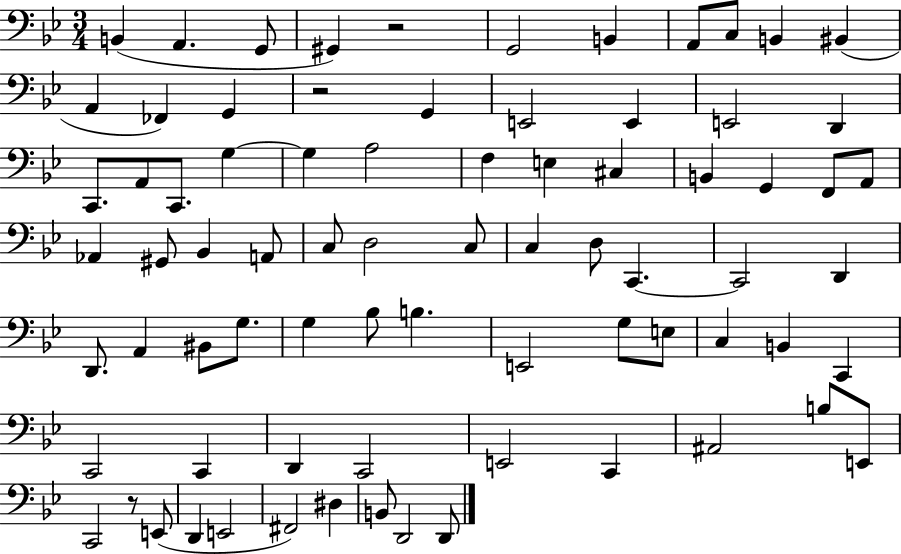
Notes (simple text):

B2/q A2/q. G2/e G#2/q R/h G2/h B2/q A2/e C3/e B2/q B#2/q A2/q Fb2/q G2/q R/h G2/q E2/h E2/q E2/h D2/q C2/e. A2/e C2/e. G3/q G3/q A3/h F3/q E3/q C#3/q B2/q G2/q F2/e A2/e Ab2/q G#2/e Bb2/q A2/e C3/e D3/h C3/e C3/q D3/e C2/q. C2/h D2/q D2/e. A2/q B#2/e G3/e. G3/q Bb3/e B3/q. E2/h G3/e E3/e C3/q B2/q C2/q C2/h C2/q D2/q C2/h E2/h C2/q A#2/h B3/e E2/e C2/h R/e E2/e D2/q E2/h F#2/h D#3/q B2/e D2/h D2/e